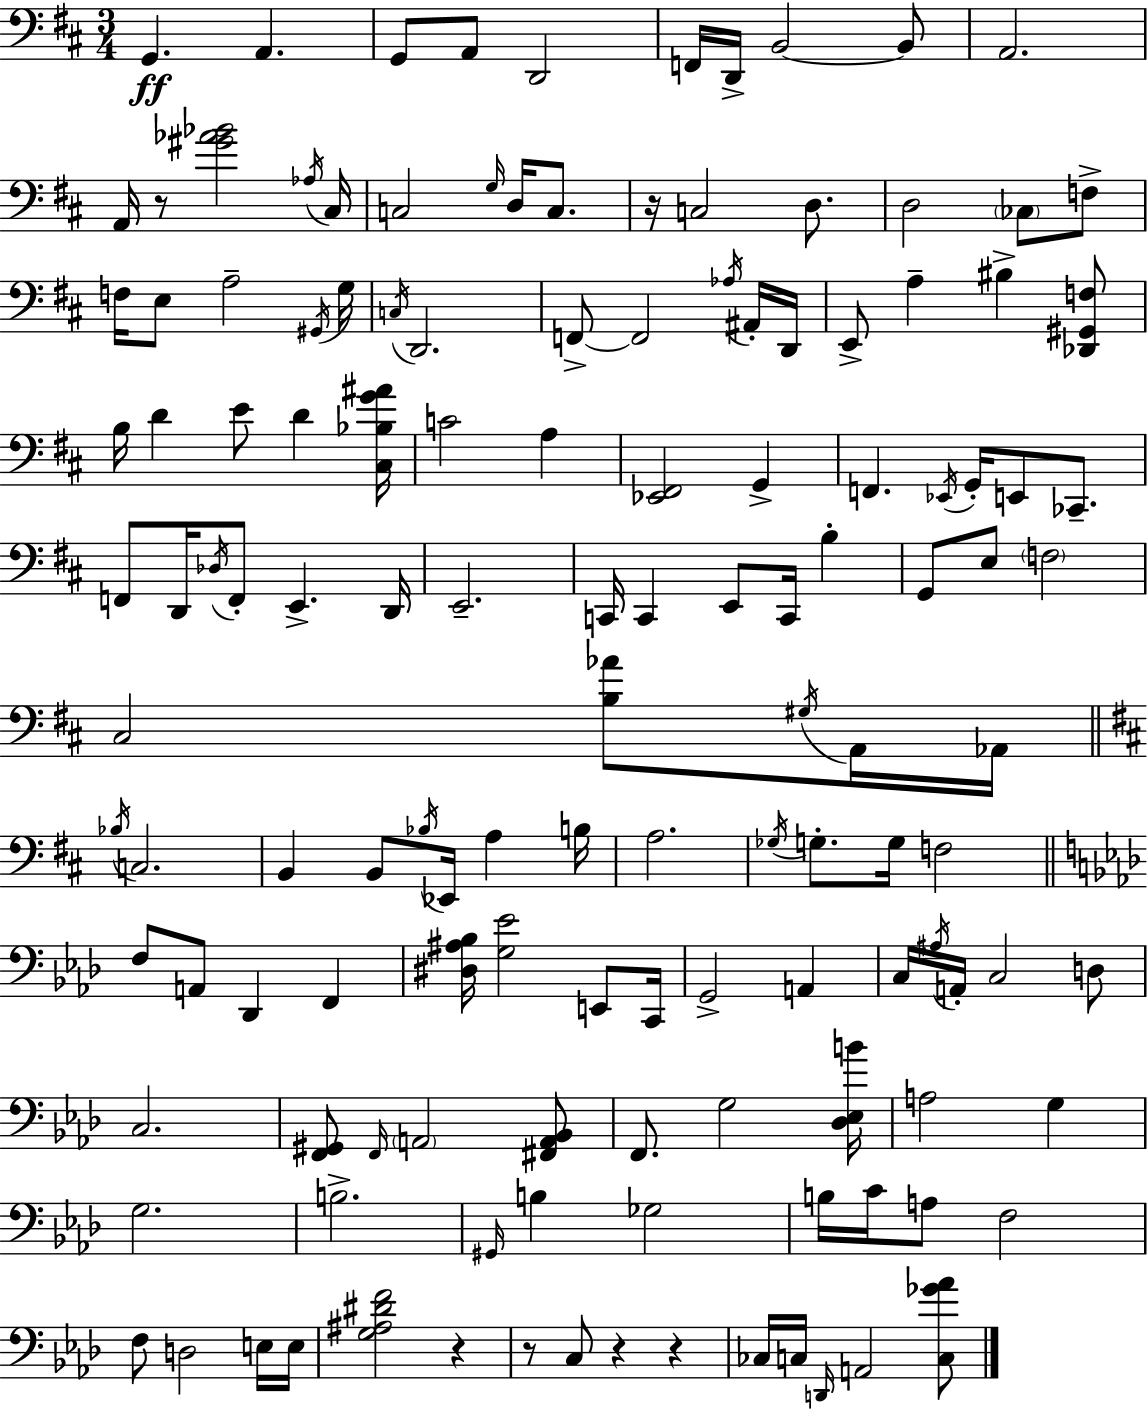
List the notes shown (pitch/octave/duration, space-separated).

G2/q. A2/q. G2/e A2/e D2/h F2/s D2/s B2/h B2/e A2/h. A2/s R/e [G#4,Ab4,Bb4]/h {Ab3/s} C#3/s C3/h {G3/s} D3/s C3/e. R/s C3/h D3/e. D3/h Cb3/e F3/e F3/s E3/e A3/h {G#2/s} G3/s {C3/s} D2/h. F2/e F2/h {Ab3/s} A#2/s D2/s E2/e A3/q B#3/q [Db2,G#2,F3]/e B3/s D4/q E4/e D4/q [C#3,Bb3,G4,A#4]/s C4/h A3/q [Eb2,F#2]/h G2/q F2/q. {Eb2/s} G2/s E2/e Cb2/e. F2/e D2/s {Db3/s} F2/e E2/q. D2/s E2/h. C2/s C2/q E2/e C2/s B3/q G2/e E3/e F3/h C#3/h [B3,Ab4]/e {G#3/s} A2/s Ab2/s {Bb3/s} C3/h. B2/q B2/e {Bb3/s} Eb2/s A3/q B3/s A3/h. {Gb3/s} G3/e. G3/s F3/h F3/e A2/e Db2/q F2/q [D#3,A#3,Bb3]/s [G3,Eb4]/h E2/e C2/s G2/h A2/q C3/s {A#3/s} A2/s C3/h D3/e C3/h. [F2,G#2]/e {F2/s} A2/h [F#2,A2,Bb2]/e F2/e. G3/h [Db3,Eb3,B4]/s A3/h G3/q G3/h. B3/h. {G#2/s} B3/q Gb3/h B3/s C4/s A3/e F3/h F3/e D3/h E3/s E3/s [G3,A#3,D#4,F4]/h R/q R/e C3/e R/q R/q Cb3/s C3/s {D2/s} A2/h [C3,Gb4,Ab4]/e